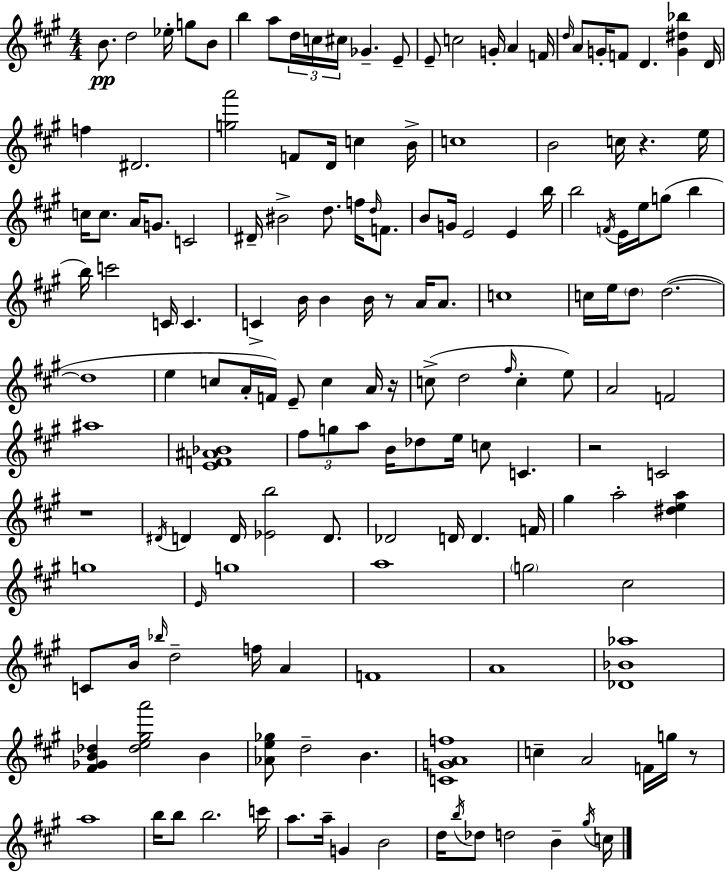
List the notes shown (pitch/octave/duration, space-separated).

B4/e. D5/h Eb5/s G5/e B4/e B5/q A5/e 3(D5/s C5/s C#5/s) Gb4/q. E4/e E4/e C5/h G4/s A4/q F4/s {D5/s} A4/e G4/s F4/e D4/q. [G4,D#5,Bb5]/q D4/s F5/q D#4/h. [G5,A6]/h F4/e D4/s C5/q B4/s C5/w B4/h C5/s R/q. E5/s C5/s C5/e. A4/s G4/e. C4/h D#4/s B#4/h D5/e. F5/s {D5/s} F4/e. B4/e G4/s E4/h E4/q B5/s B5/h {F4/s} E4/s E5/s G5/e B5/q B5/s C6/h C4/s C4/q. C4/q B4/s B4/q B4/s R/e A4/s A4/e. C5/w C5/s E5/s D5/e D5/h. D5/w E5/q C5/e A4/s F4/s E4/e C5/q A4/s R/s C5/e D5/h {F#5/s} C5/q E5/e A4/h F4/h A#5/w [E4,F4,A#4,Bb4]/w 3(F#5/e G5/e A5/e) B4/s Db5/e E5/s C5/e C4/q. R/h C4/h R/w {D#4/s} D4/q D4/s [Eb4,B5]/h D4/e. Db4/h D4/s D4/q. F4/s G#5/q A5/h [D#5,E5,A5]/q G5/w {E4/s} G5/w A5/w G5/h C#5/h C4/e B4/s {Bb5/s} D5/h F5/s A4/q F4/w A4/w [Db4,Bb4,Ab5]/w [F#4,Gb4,B4,Db5]/q [Db5,E5,G#5,A6]/h B4/q [Ab4,E5,Gb5]/e D5/h B4/q. [C4,G4,A4,F5]/w C5/q A4/h F4/s G5/s R/e A5/w B5/s B5/e B5/h. C6/s A5/e. A5/s G4/q B4/h D5/s {B5/s} Db5/e D5/h B4/q {G#5/s} C5/s